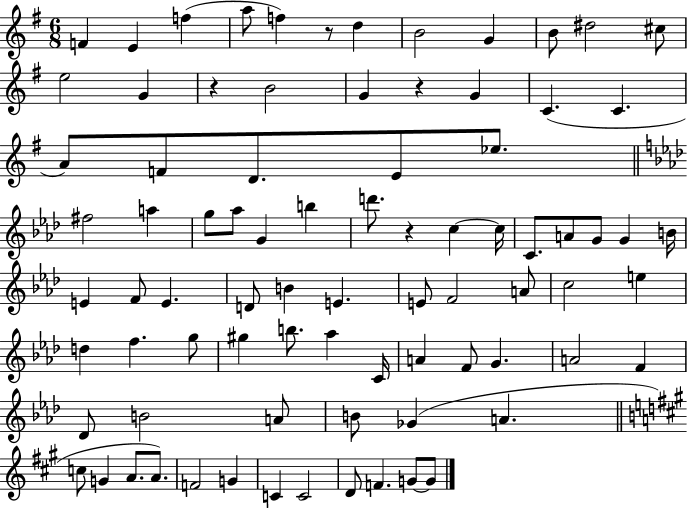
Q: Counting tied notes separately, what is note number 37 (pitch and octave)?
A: B4